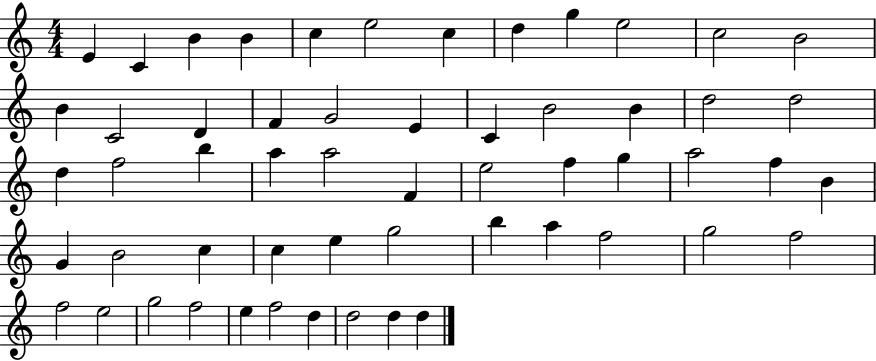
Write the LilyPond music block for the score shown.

{
  \clef treble
  \numericTimeSignature
  \time 4/4
  \key c \major
  e'4 c'4 b'4 b'4 | c''4 e''2 c''4 | d''4 g''4 e''2 | c''2 b'2 | \break b'4 c'2 d'4 | f'4 g'2 e'4 | c'4 b'2 b'4 | d''2 d''2 | \break d''4 f''2 b''4 | a''4 a''2 f'4 | e''2 f''4 g''4 | a''2 f''4 b'4 | \break g'4 b'2 c''4 | c''4 e''4 g''2 | b''4 a''4 f''2 | g''2 f''2 | \break f''2 e''2 | g''2 f''2 | e''4 f''2 d''4 | d''2 d''4 d''4 | \break \bar "|."
}